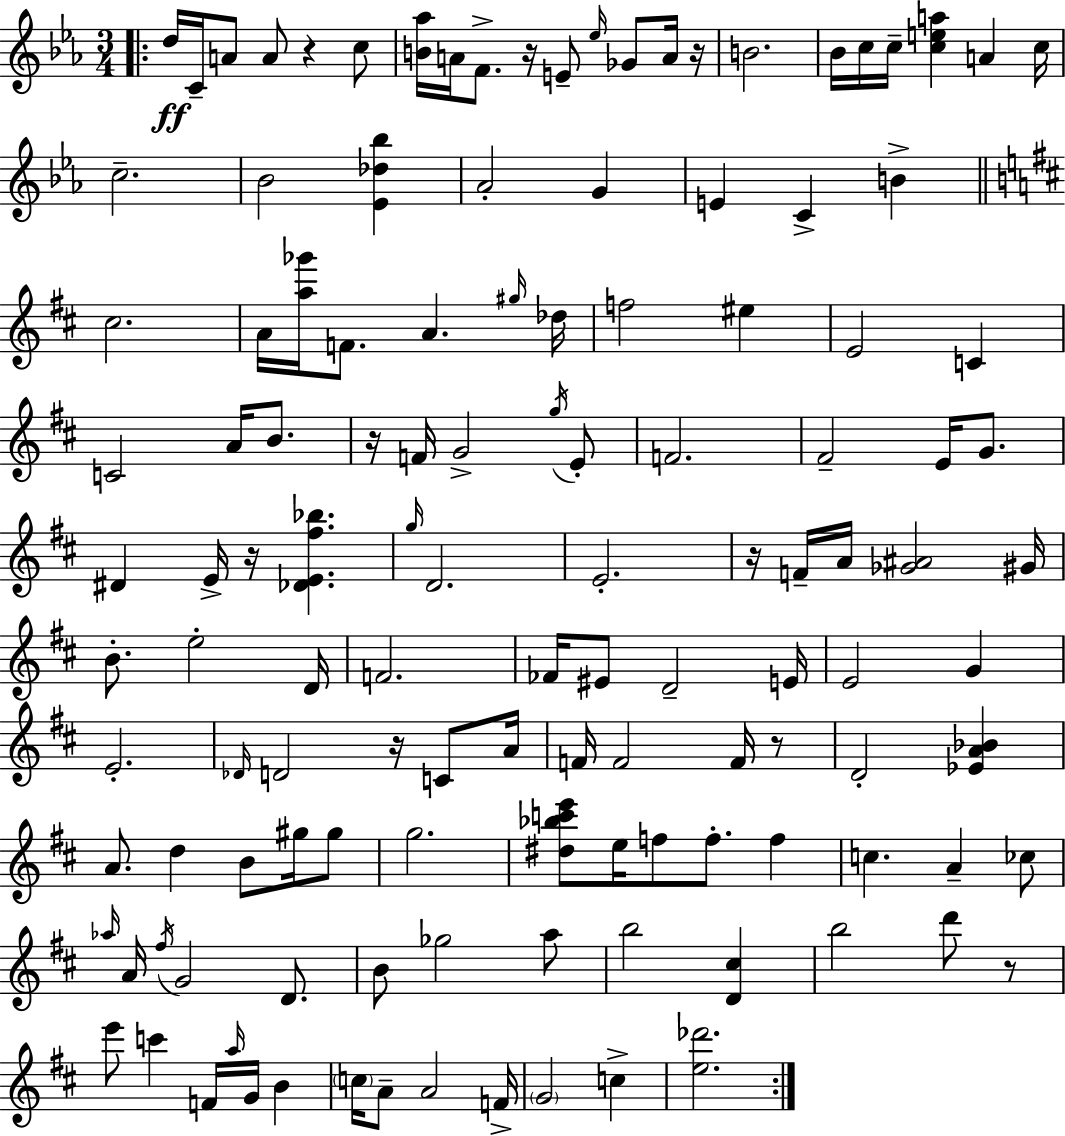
D5/s C4/s A4/e A4/e R/q C5/e [B4,Ab5]/s A4/s F4/e. R/s E4/e {Eb5/s} Gb4/e A4/s R/s B4/h. Bb4/s C5/s C5/s [C5,E5,A5]/q A4/q C5/s C5/h. Bb4/h [Eb4,Db5,Bb5]/q Ab4/h G4/q E4/q C4/q B4/q C#5/h. A4/s [A5,Gb6]/s F4/e. A4/q. {G#5/s} Db5/s F5/h E#5/q E4/h C4/q C4/h A4/s B4/e. R/s F4/s G4/h {G5/s} E4/e F4/h. F#4/h E4/s G4/e. D#4/q E4/s R/s [Db4,E4,F#5,Bb5]/q. {G5/s} D4/h. E4/h. R/s F4/s A4/s [Gb4,A#4]/h G#4/s B4/e. E5/h D4/s F4/h. Fb4/s E#4/e D4/h E4/s E4/h G4/q E4/h. {Db4/s} D4/h R/s C4/e A4/s F4/s F4/h F4/s R/e D4/h [Eb4,A4,Bb4]/q A4/e. D5/q B4/e G#5/s G#5/e G5/h. [D#5,Bb5,C6,E6]/e E5/s F5/e F5/e. F5/q C5/q. A4/q Cb5/e {Ab5/s} A4/s {F#5/s} G4/h D4/e. B4/e Gb5/h A5/e B5/h [D4,C#5]/q B5/h D6/e R/e E6/e C6/q F4/s {A5/s} G4/s B4/q C5/s A4/e A4/h F4/s G4/h C5/q [E5,Db6]/h.